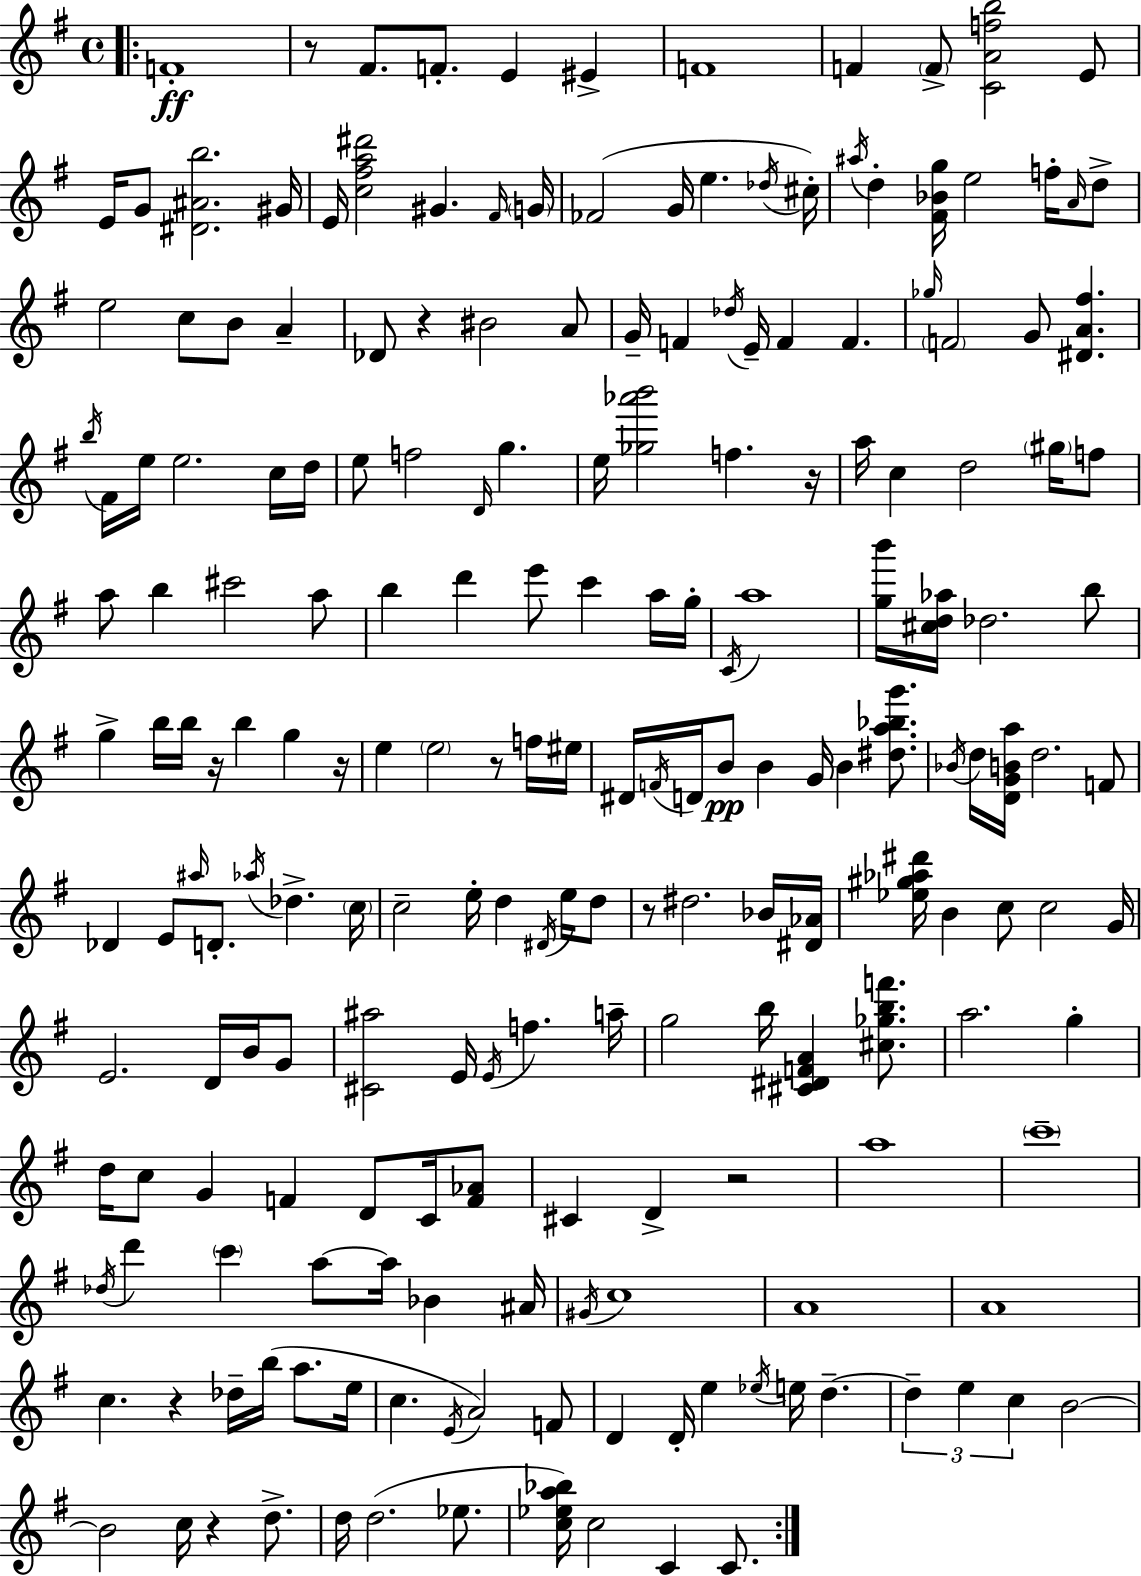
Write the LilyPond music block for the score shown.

{
  \clef treble
  \time 4/4
  \defaultTimeSignature
  \key g \major
  \repeat volta 2 { \bar ".|:" f'1-.\ff | r8 fis'8. f'8.-. e'4 eis'4-> | f'1 | f'4 \parenthesize f'8-> <c' a' f'' b''>2 e'8 | \break e'16 g'8 <dis' ais' b''>2. gis'16 | e'16 <c'' fis'' a'' dis'''>2 gis'4. \grace { fis'16 } \parenthesize g'16 | fes'2( g'16 e''4. \acciaccatura { des''16 }) cis''16-. | \acciaccatura { ais''16 } d''4-. <fis' bes' g''>16 e''2 f''16-. \grace { a'16 } d''8-> | \break e''2 c''8 b'8 a'4-- | des'8 r4 bis'2 a'8 | g'16-- f'4 \acciaccatura { des''16 } e'16-- f'4 f'4. | \grace { ges''16 } \parenthesize f'2 g'8 <dis' a' fis''>4. | \break \acciaccatura { b''16 } fis'16 e''16 e''2. c''16 d''16 | e''8 f''2 \grace { d'16 } g''4. | e''16 <ges'' aes''' b'''>2 f''4. r16 | a''16 c''4 d''2 \parenthesize gis''16 f''8 | \break a''8 b''4 cis'''2 a''8 | b''4 d'''4 e'''8 c'''4 a''16 g''16-. | \acciaccatura { c'16 } a''1 | <g'' b'''>16 <cis'' d'' aes''>16 des''2. b''8 | \break g''4-> b''16 b''16 r16 b''4 g''4 r16 | e''4 \parenthesize e''2 r8 f''16 eis''16 | dis'16 \acciaccatura { f'16 } d'16 b'8\pp b'4 g'16 b'4 <dis'' a'' bes'' g'''>8. | \acciaccatura { bes'16 } d''16 <d' g' b' a''>16 d''2. f'8 | \break des'4 e'8 \grace { ais''16 } d'8.-. \acciaccatura { aes''16 } des''4.-> \parenthesize c''16 | c''2-- e''16-. d''4 \acciaccatura { dis'16 } e''16 d''8 | r8 dis''2. bes'16 <dis' aes'>16 | <ees'' gis'' aes'' dis'''>16 b'4 c''8 c''2 g'16 | \break e'2. d'16 b'16 g'8 | <cis' ais''>2 e'16 \acciaccatura { e'16 } f''4. a''16-- | g''2 b''16 <cis' dis' f' a'>4 <cis'' ges'' b'' f'''>8. | a''2. g''4-. | \break d''16 c''8 g'4 f'4 d'8 c'16 <f' aes'>8 | cis'4 d'4-> r2 | a''1 | \parenthesize c'''1-- | \break \acciaccatura { des''16 } d'''4 \parenthesize c'''4 a''8~ a''16 bes'4 ais'16 | \acciaccatura { gis'16 } c''1 | a'1 | a'1 | \break c''4. r4 des''16-- b''16( a''8. e''16 | c''4. \acciaccatura { e'16 } a'2) f'8 | d'4 d'16-. e''4 \acciaccatura { ees''16 } e''16 d''4.--~ | \tuplet 3/2 { d''4-- e''4 c''4 } b'2~ | \break b'2 c''16 r4 d''8.-> | d''16 d''2.( ees''8. | <c'' ees'' a'' bes''>16) c''2 c'4 c'8. | }
}